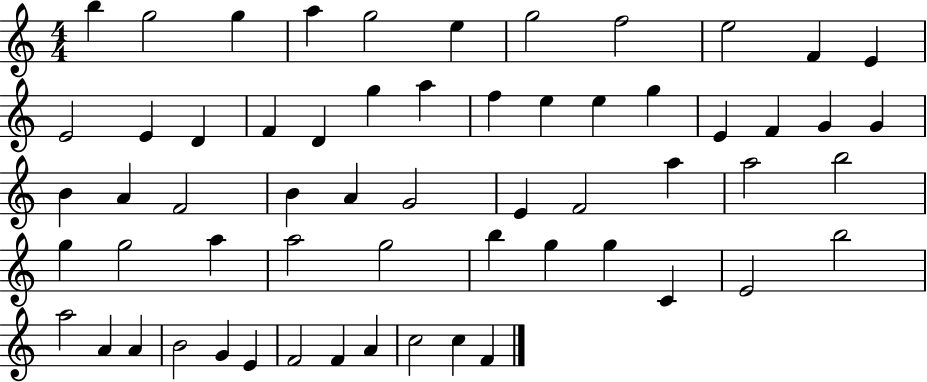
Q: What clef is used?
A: treble